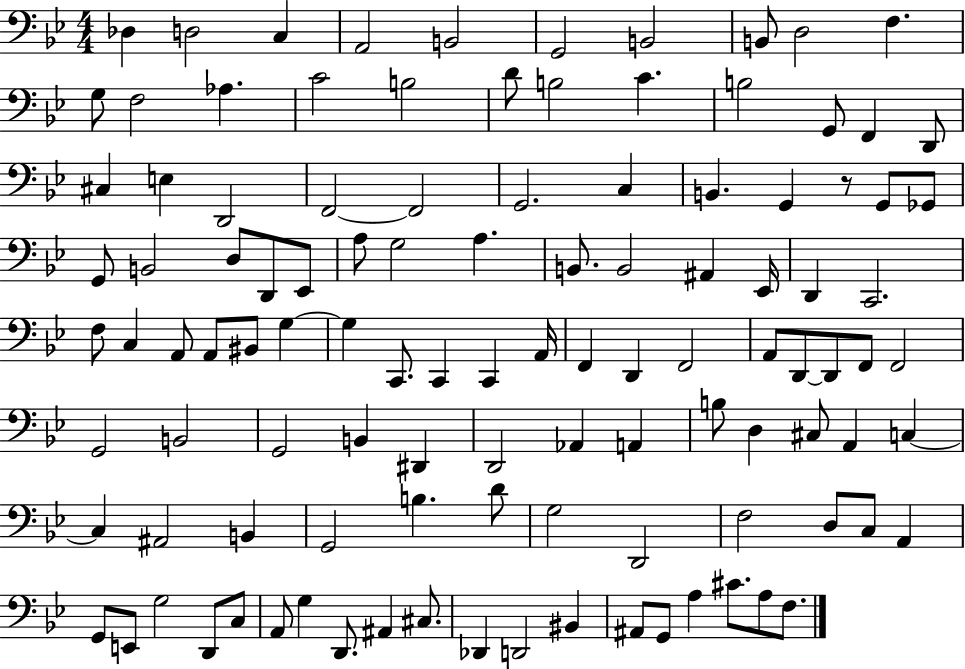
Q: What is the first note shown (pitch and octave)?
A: Db3